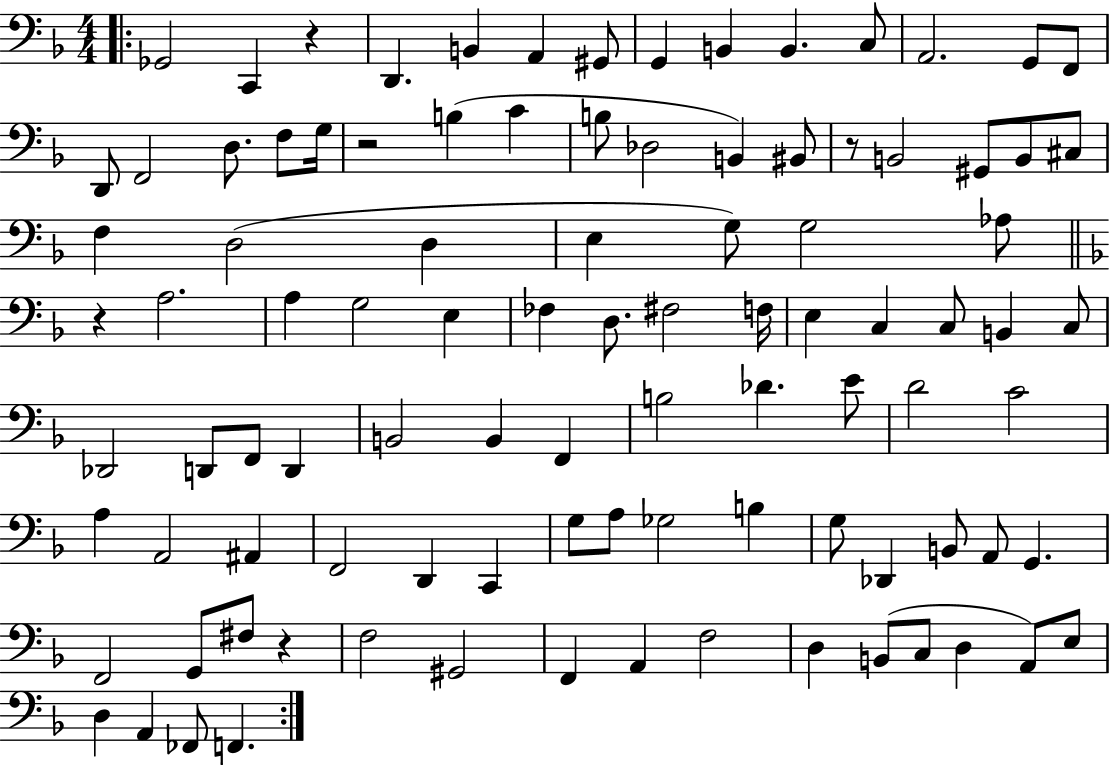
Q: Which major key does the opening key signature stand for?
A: F major